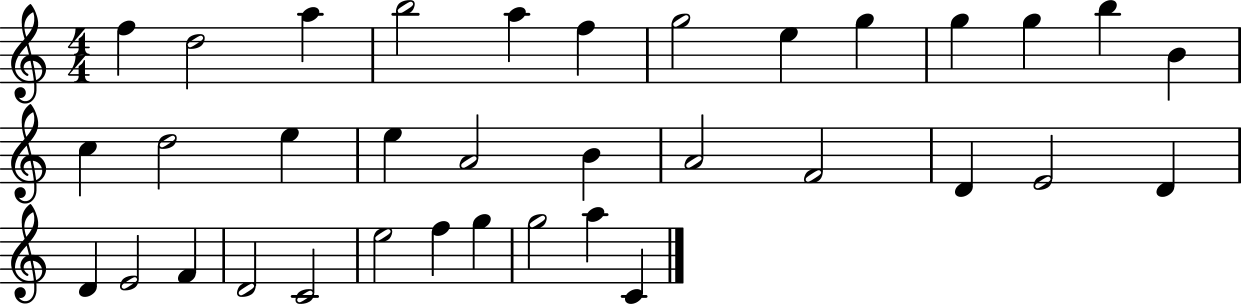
F5/q D5/h A5/q B5/h A5/q F5/q G5/h E5/q G5/q G5/q G5/q B5/q B4/q C5/q D5/h E5/q E5/q A4/h B4/q A4/h F4/h D4/q E4/h D4/q D4/q E4/h F4/q D4/h C4/h E5/h F5/q G5/q G5/h A5/q C4/q